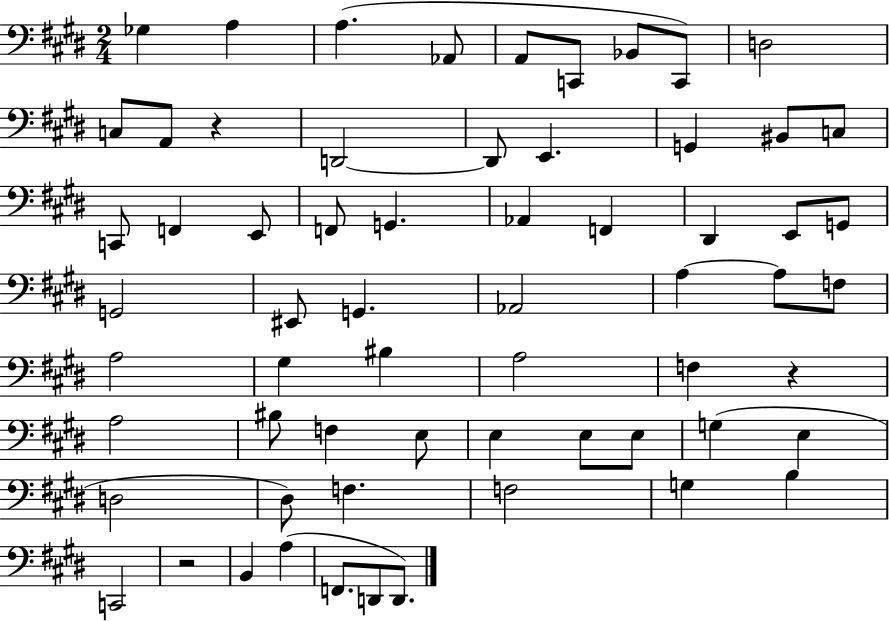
X:1
T:
M:2/4
L:1/8
K:E clef=bass
_G,2 A,2 | (A,3 _A,, | A,, =C,, _B,, =C,,) | =D,4 |
=C, A,, z2 | =D,,4- | =D,, E,,3 | =G,,2 ^B,, =C, |
=C,, =F,,2 E,, | =F,, =G,,3 | _A,,2 =F,,2 | D,,2 E,, =G,, |
=G,,4 | ^E,, =G,,3 | _A,,4 | A,2- A, =F, |
A,4 | G,2 ^B,2 | A,4 | =F,2 z2 |
A,4 | ^B, =F,2 E, | E,2 E, E, | (=G,2 E,2 |
=D,4 | D,) =F,3 | =F,4 | =G,2 B,2 |
=C,,4 | z4 | B,,2 (A,2 | =F,,3/2 =D,, =D,,3/2) |]